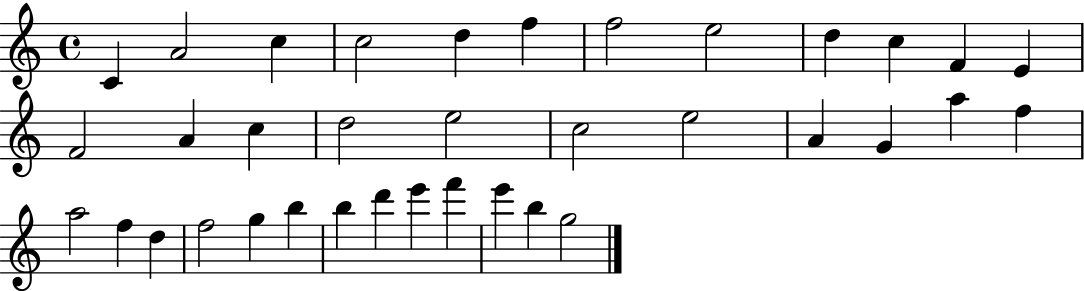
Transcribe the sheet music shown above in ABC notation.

X:1
T:
M:C
L:1/8
K:C
C2 A4 c2 | c4 d2 f2 | f4 e4 | d2 c2 F2 E2 |
F4 A2 c2 | d4 e4 | c4 e4 | A2 G2 a2 f2 |
a4 f2 d2 | f4 g2 b2 | b2 d'2 e'2 f'2 | e'2 b2 g4 |]